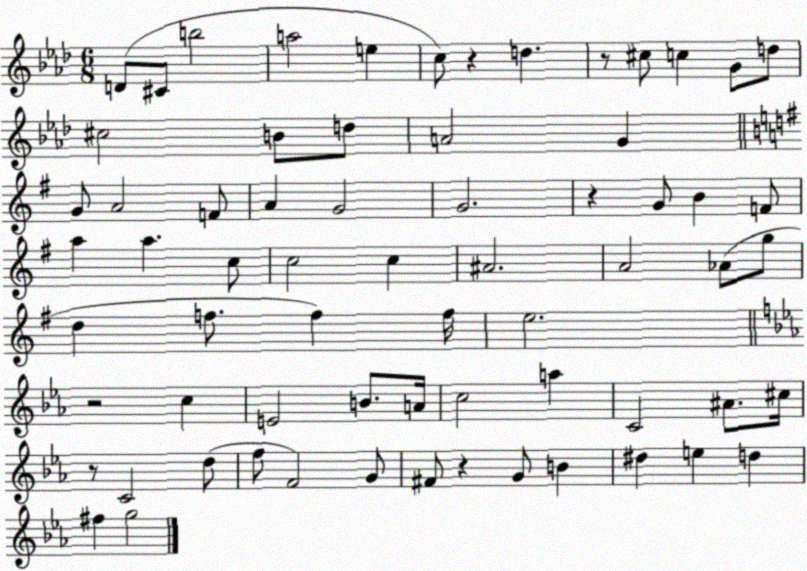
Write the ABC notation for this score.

X:1
T:
M:6/8
L:1/8
K:Ab
(=D ^C =b4 | =a4 =e2 | c) z2 =d3 | z ^c =c2 G =d |
^c4 =B =d | =A4 G2 ||
K:G
G A4 =F | A2 G4 | G6 | z2 G B2 =F |
a2 a3 c | c4 c2 | ^A6 | A4 (_A g |
d2 =f3/2 =f2) =f/2 | e6 ||
K:Cm
z4 c2 | =E4 =B3/2 =A/2 | c4 =a2 | C4 ^A3/2 ^c/2 |
z C4 (d | f F4) G | ^F z2 G =B2 | ^d2 =e2 =d2 |
^f2 g4 |]